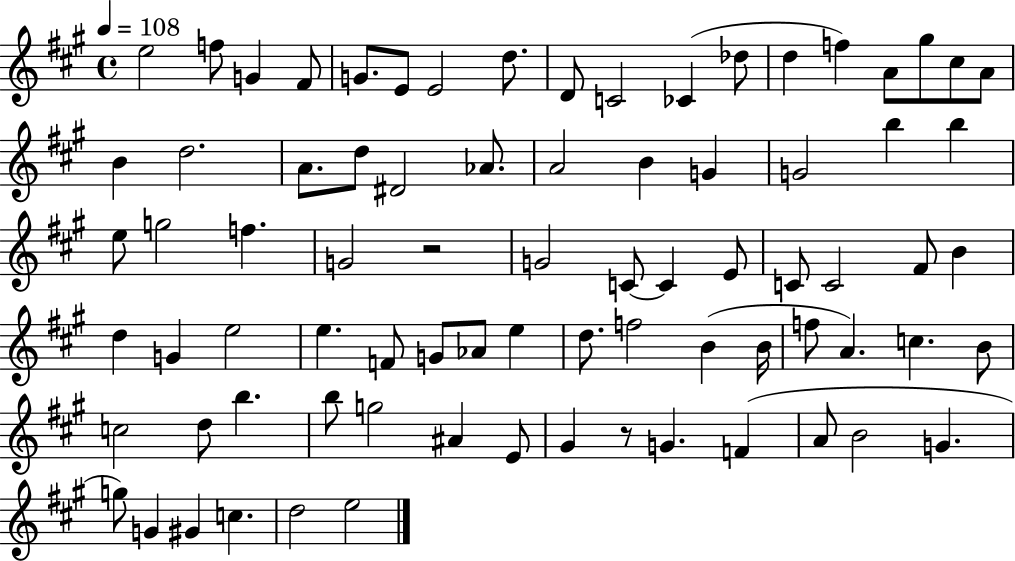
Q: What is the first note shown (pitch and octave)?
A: E5